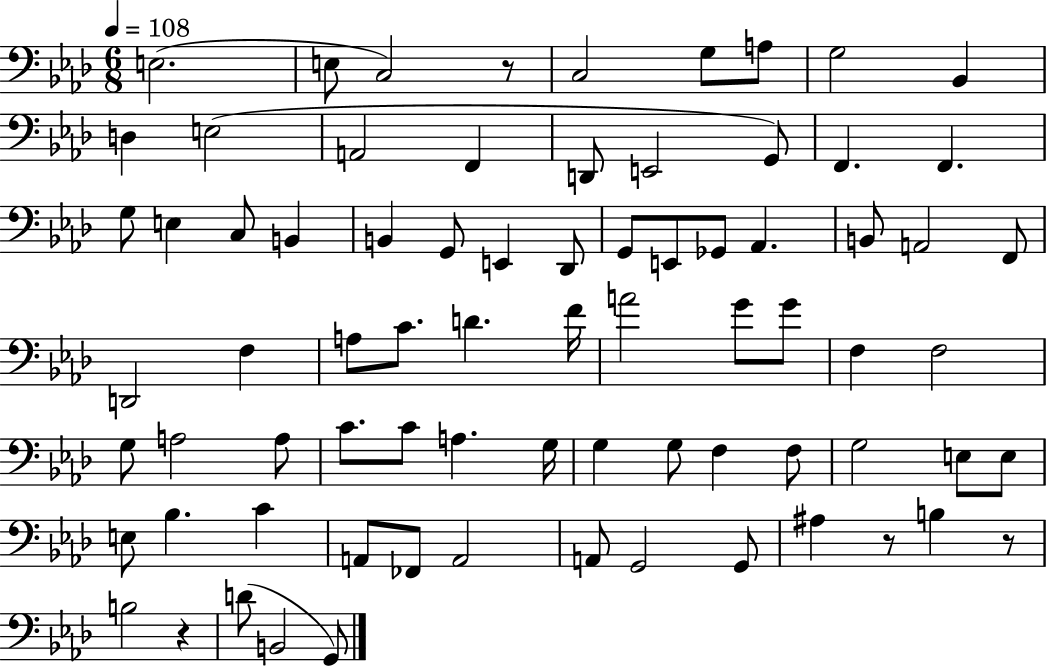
E3/h. E3/e C3/h R/e C3/h G3/e A3/e G3/h Bb2/q D3/q E3/h A2/h F2/q D2/e E2/h G2/e F2/q. F2/q. G3/e E3/q C3/e B2/q B2/q G2/e E2/q Db2/e G2/e E2/e Gb2/e Ab2/q. B2/e A2/h F2/e D2/h F3/q A3/e C4/e. D4/q. F4/s A4/h G4/e G4/e F3/q F3/h G3/e A3/h A3/e C4/e. C4/e A3/q. G3/s G3/q G3/e F3/q F3/e G3/h E3/e E3/e E3/e Bb3/q. C4/q A2/e Fb2/e A2/h A2/e G2/h G2/e A#3/q R/e B3/q R/e B3/h R/q D4/e B2/h G2/e